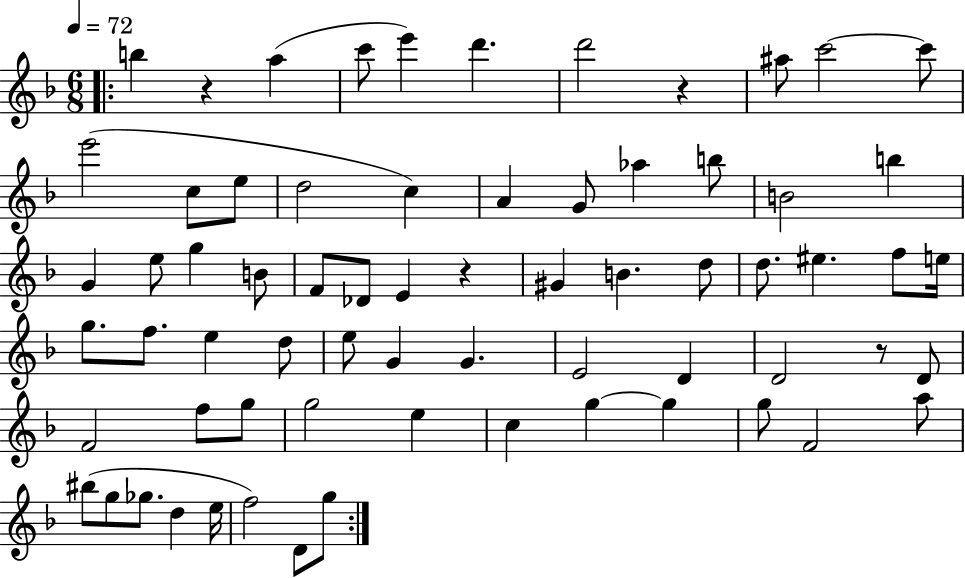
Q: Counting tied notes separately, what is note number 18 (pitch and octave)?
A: B5